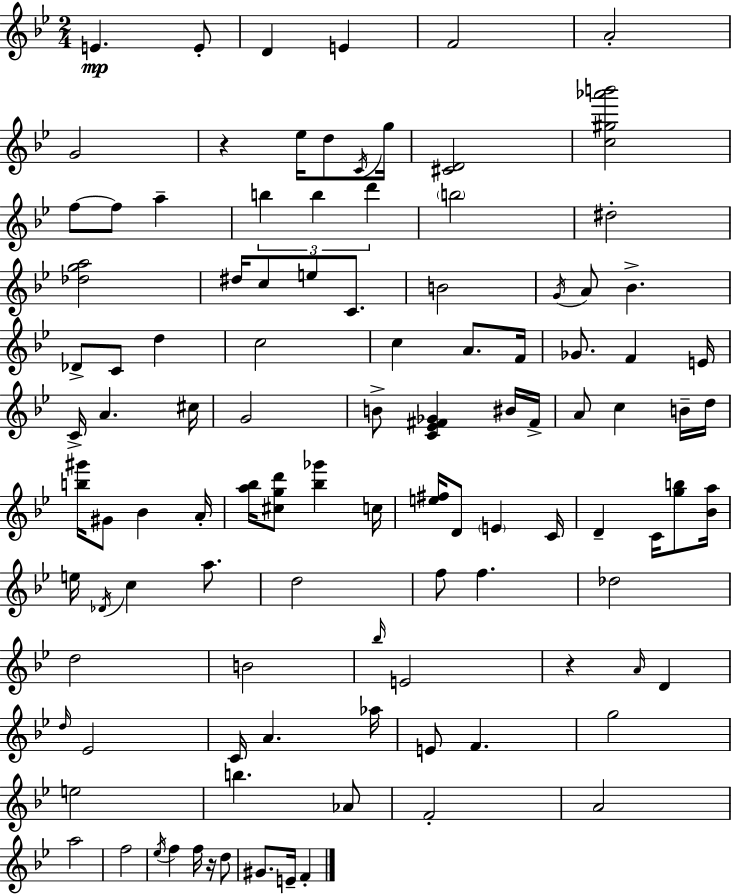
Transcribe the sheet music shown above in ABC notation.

X:1
T:
M:2/4
L:1/8
K:Gm
!mp!=E3 .=E | D2 =E2 | F4 | .A4 |
G4 | z2 e/2 d {/C/2} g/2 | [^CD]4 | [c^g_a'=b']4 |
f- f !tenuto!a2 | (3=b2 =b2 d'2 | =b4 | .^d4 |
[_dga]4 | ^d/2 c =e C3/2 | =B4 | {/G/2} A !accent!B3 |
!accent!_D C =d2 | c4 | c2 A3/2 F/2 | _G3/2 F2 =E/2 |
!accent!C/2 A3 ^c/2 | G4 | !accent!=B [CE^F_G]2 ^B/2 !accent!^F/2 | A c2 !tenuto!=B/2 d/2 |
[=b^g']/2 ^G _B2 .A/2 | [ab]/2 [^cgd'] [b_g']2 =c/2 | [=e^f]/2 D =E2 C/2 | !tenuto!D2 C/2 [g=b] [_Ba]/2 |
=e/2 {/_D/2} c2 a3/2 | d4 | f f3 | _d4 |
d4 | =B4 | {b/2} =E4 | z2 {A/2} D2 |
{d/2} E4 | C/2 A3 _a/2 | =E F3 | g4 |
=e4 | =b3 _A | .F4 | A4 |
a4 | f4 | {/e/2} f2 f/2 z/2 d | ^G3/2 !tenuto!=E/2 .F2 |]